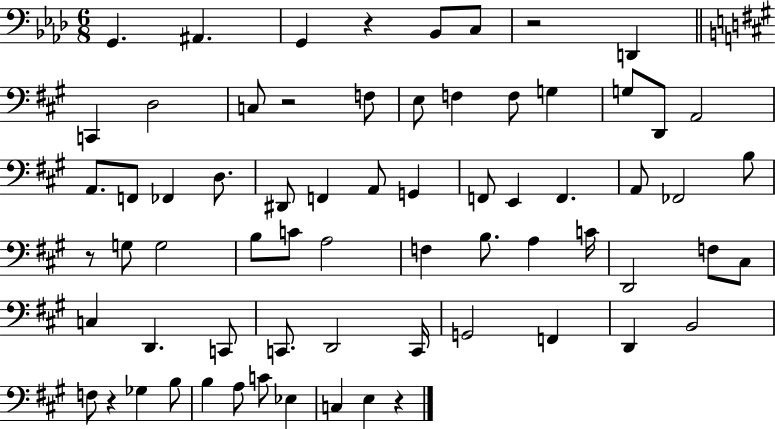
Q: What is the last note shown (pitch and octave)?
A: E3